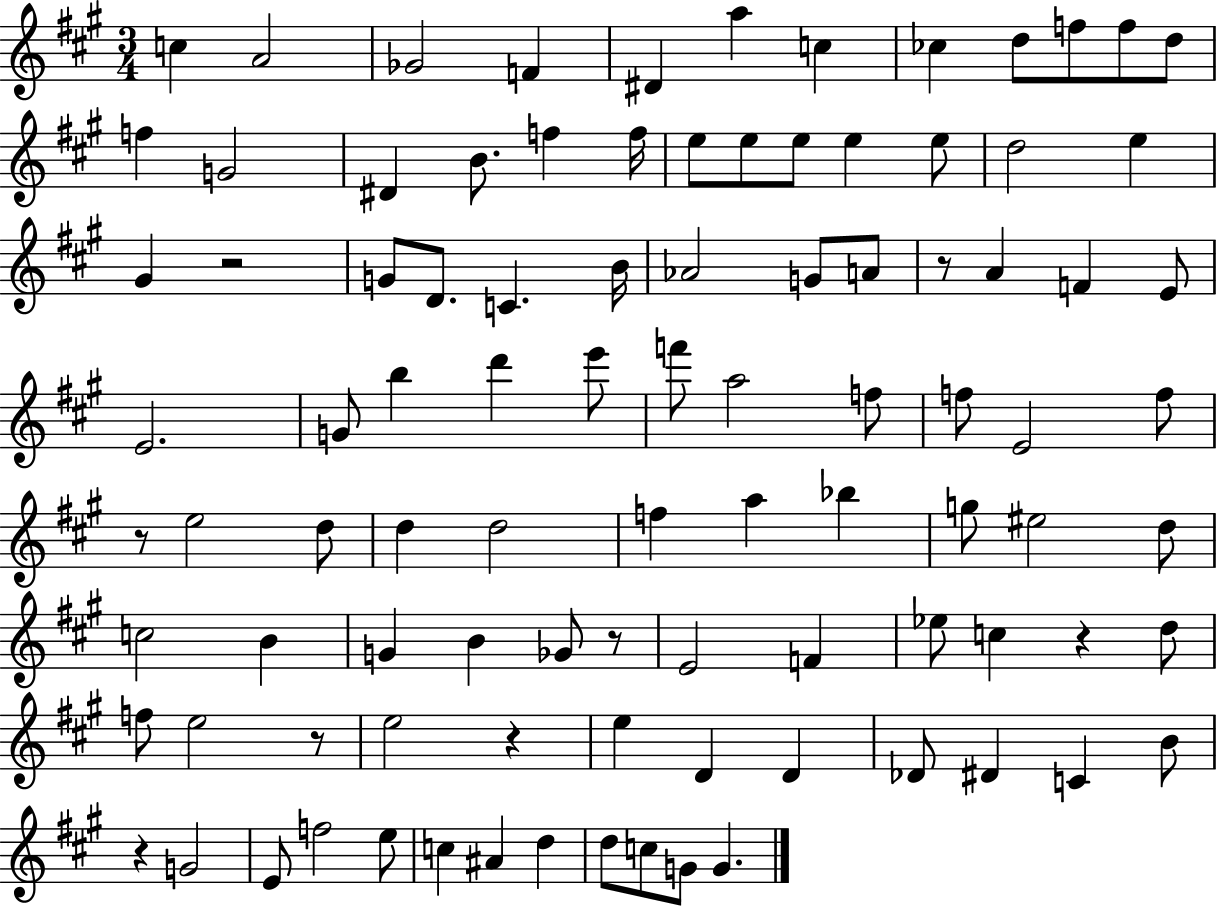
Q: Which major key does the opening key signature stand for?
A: A major